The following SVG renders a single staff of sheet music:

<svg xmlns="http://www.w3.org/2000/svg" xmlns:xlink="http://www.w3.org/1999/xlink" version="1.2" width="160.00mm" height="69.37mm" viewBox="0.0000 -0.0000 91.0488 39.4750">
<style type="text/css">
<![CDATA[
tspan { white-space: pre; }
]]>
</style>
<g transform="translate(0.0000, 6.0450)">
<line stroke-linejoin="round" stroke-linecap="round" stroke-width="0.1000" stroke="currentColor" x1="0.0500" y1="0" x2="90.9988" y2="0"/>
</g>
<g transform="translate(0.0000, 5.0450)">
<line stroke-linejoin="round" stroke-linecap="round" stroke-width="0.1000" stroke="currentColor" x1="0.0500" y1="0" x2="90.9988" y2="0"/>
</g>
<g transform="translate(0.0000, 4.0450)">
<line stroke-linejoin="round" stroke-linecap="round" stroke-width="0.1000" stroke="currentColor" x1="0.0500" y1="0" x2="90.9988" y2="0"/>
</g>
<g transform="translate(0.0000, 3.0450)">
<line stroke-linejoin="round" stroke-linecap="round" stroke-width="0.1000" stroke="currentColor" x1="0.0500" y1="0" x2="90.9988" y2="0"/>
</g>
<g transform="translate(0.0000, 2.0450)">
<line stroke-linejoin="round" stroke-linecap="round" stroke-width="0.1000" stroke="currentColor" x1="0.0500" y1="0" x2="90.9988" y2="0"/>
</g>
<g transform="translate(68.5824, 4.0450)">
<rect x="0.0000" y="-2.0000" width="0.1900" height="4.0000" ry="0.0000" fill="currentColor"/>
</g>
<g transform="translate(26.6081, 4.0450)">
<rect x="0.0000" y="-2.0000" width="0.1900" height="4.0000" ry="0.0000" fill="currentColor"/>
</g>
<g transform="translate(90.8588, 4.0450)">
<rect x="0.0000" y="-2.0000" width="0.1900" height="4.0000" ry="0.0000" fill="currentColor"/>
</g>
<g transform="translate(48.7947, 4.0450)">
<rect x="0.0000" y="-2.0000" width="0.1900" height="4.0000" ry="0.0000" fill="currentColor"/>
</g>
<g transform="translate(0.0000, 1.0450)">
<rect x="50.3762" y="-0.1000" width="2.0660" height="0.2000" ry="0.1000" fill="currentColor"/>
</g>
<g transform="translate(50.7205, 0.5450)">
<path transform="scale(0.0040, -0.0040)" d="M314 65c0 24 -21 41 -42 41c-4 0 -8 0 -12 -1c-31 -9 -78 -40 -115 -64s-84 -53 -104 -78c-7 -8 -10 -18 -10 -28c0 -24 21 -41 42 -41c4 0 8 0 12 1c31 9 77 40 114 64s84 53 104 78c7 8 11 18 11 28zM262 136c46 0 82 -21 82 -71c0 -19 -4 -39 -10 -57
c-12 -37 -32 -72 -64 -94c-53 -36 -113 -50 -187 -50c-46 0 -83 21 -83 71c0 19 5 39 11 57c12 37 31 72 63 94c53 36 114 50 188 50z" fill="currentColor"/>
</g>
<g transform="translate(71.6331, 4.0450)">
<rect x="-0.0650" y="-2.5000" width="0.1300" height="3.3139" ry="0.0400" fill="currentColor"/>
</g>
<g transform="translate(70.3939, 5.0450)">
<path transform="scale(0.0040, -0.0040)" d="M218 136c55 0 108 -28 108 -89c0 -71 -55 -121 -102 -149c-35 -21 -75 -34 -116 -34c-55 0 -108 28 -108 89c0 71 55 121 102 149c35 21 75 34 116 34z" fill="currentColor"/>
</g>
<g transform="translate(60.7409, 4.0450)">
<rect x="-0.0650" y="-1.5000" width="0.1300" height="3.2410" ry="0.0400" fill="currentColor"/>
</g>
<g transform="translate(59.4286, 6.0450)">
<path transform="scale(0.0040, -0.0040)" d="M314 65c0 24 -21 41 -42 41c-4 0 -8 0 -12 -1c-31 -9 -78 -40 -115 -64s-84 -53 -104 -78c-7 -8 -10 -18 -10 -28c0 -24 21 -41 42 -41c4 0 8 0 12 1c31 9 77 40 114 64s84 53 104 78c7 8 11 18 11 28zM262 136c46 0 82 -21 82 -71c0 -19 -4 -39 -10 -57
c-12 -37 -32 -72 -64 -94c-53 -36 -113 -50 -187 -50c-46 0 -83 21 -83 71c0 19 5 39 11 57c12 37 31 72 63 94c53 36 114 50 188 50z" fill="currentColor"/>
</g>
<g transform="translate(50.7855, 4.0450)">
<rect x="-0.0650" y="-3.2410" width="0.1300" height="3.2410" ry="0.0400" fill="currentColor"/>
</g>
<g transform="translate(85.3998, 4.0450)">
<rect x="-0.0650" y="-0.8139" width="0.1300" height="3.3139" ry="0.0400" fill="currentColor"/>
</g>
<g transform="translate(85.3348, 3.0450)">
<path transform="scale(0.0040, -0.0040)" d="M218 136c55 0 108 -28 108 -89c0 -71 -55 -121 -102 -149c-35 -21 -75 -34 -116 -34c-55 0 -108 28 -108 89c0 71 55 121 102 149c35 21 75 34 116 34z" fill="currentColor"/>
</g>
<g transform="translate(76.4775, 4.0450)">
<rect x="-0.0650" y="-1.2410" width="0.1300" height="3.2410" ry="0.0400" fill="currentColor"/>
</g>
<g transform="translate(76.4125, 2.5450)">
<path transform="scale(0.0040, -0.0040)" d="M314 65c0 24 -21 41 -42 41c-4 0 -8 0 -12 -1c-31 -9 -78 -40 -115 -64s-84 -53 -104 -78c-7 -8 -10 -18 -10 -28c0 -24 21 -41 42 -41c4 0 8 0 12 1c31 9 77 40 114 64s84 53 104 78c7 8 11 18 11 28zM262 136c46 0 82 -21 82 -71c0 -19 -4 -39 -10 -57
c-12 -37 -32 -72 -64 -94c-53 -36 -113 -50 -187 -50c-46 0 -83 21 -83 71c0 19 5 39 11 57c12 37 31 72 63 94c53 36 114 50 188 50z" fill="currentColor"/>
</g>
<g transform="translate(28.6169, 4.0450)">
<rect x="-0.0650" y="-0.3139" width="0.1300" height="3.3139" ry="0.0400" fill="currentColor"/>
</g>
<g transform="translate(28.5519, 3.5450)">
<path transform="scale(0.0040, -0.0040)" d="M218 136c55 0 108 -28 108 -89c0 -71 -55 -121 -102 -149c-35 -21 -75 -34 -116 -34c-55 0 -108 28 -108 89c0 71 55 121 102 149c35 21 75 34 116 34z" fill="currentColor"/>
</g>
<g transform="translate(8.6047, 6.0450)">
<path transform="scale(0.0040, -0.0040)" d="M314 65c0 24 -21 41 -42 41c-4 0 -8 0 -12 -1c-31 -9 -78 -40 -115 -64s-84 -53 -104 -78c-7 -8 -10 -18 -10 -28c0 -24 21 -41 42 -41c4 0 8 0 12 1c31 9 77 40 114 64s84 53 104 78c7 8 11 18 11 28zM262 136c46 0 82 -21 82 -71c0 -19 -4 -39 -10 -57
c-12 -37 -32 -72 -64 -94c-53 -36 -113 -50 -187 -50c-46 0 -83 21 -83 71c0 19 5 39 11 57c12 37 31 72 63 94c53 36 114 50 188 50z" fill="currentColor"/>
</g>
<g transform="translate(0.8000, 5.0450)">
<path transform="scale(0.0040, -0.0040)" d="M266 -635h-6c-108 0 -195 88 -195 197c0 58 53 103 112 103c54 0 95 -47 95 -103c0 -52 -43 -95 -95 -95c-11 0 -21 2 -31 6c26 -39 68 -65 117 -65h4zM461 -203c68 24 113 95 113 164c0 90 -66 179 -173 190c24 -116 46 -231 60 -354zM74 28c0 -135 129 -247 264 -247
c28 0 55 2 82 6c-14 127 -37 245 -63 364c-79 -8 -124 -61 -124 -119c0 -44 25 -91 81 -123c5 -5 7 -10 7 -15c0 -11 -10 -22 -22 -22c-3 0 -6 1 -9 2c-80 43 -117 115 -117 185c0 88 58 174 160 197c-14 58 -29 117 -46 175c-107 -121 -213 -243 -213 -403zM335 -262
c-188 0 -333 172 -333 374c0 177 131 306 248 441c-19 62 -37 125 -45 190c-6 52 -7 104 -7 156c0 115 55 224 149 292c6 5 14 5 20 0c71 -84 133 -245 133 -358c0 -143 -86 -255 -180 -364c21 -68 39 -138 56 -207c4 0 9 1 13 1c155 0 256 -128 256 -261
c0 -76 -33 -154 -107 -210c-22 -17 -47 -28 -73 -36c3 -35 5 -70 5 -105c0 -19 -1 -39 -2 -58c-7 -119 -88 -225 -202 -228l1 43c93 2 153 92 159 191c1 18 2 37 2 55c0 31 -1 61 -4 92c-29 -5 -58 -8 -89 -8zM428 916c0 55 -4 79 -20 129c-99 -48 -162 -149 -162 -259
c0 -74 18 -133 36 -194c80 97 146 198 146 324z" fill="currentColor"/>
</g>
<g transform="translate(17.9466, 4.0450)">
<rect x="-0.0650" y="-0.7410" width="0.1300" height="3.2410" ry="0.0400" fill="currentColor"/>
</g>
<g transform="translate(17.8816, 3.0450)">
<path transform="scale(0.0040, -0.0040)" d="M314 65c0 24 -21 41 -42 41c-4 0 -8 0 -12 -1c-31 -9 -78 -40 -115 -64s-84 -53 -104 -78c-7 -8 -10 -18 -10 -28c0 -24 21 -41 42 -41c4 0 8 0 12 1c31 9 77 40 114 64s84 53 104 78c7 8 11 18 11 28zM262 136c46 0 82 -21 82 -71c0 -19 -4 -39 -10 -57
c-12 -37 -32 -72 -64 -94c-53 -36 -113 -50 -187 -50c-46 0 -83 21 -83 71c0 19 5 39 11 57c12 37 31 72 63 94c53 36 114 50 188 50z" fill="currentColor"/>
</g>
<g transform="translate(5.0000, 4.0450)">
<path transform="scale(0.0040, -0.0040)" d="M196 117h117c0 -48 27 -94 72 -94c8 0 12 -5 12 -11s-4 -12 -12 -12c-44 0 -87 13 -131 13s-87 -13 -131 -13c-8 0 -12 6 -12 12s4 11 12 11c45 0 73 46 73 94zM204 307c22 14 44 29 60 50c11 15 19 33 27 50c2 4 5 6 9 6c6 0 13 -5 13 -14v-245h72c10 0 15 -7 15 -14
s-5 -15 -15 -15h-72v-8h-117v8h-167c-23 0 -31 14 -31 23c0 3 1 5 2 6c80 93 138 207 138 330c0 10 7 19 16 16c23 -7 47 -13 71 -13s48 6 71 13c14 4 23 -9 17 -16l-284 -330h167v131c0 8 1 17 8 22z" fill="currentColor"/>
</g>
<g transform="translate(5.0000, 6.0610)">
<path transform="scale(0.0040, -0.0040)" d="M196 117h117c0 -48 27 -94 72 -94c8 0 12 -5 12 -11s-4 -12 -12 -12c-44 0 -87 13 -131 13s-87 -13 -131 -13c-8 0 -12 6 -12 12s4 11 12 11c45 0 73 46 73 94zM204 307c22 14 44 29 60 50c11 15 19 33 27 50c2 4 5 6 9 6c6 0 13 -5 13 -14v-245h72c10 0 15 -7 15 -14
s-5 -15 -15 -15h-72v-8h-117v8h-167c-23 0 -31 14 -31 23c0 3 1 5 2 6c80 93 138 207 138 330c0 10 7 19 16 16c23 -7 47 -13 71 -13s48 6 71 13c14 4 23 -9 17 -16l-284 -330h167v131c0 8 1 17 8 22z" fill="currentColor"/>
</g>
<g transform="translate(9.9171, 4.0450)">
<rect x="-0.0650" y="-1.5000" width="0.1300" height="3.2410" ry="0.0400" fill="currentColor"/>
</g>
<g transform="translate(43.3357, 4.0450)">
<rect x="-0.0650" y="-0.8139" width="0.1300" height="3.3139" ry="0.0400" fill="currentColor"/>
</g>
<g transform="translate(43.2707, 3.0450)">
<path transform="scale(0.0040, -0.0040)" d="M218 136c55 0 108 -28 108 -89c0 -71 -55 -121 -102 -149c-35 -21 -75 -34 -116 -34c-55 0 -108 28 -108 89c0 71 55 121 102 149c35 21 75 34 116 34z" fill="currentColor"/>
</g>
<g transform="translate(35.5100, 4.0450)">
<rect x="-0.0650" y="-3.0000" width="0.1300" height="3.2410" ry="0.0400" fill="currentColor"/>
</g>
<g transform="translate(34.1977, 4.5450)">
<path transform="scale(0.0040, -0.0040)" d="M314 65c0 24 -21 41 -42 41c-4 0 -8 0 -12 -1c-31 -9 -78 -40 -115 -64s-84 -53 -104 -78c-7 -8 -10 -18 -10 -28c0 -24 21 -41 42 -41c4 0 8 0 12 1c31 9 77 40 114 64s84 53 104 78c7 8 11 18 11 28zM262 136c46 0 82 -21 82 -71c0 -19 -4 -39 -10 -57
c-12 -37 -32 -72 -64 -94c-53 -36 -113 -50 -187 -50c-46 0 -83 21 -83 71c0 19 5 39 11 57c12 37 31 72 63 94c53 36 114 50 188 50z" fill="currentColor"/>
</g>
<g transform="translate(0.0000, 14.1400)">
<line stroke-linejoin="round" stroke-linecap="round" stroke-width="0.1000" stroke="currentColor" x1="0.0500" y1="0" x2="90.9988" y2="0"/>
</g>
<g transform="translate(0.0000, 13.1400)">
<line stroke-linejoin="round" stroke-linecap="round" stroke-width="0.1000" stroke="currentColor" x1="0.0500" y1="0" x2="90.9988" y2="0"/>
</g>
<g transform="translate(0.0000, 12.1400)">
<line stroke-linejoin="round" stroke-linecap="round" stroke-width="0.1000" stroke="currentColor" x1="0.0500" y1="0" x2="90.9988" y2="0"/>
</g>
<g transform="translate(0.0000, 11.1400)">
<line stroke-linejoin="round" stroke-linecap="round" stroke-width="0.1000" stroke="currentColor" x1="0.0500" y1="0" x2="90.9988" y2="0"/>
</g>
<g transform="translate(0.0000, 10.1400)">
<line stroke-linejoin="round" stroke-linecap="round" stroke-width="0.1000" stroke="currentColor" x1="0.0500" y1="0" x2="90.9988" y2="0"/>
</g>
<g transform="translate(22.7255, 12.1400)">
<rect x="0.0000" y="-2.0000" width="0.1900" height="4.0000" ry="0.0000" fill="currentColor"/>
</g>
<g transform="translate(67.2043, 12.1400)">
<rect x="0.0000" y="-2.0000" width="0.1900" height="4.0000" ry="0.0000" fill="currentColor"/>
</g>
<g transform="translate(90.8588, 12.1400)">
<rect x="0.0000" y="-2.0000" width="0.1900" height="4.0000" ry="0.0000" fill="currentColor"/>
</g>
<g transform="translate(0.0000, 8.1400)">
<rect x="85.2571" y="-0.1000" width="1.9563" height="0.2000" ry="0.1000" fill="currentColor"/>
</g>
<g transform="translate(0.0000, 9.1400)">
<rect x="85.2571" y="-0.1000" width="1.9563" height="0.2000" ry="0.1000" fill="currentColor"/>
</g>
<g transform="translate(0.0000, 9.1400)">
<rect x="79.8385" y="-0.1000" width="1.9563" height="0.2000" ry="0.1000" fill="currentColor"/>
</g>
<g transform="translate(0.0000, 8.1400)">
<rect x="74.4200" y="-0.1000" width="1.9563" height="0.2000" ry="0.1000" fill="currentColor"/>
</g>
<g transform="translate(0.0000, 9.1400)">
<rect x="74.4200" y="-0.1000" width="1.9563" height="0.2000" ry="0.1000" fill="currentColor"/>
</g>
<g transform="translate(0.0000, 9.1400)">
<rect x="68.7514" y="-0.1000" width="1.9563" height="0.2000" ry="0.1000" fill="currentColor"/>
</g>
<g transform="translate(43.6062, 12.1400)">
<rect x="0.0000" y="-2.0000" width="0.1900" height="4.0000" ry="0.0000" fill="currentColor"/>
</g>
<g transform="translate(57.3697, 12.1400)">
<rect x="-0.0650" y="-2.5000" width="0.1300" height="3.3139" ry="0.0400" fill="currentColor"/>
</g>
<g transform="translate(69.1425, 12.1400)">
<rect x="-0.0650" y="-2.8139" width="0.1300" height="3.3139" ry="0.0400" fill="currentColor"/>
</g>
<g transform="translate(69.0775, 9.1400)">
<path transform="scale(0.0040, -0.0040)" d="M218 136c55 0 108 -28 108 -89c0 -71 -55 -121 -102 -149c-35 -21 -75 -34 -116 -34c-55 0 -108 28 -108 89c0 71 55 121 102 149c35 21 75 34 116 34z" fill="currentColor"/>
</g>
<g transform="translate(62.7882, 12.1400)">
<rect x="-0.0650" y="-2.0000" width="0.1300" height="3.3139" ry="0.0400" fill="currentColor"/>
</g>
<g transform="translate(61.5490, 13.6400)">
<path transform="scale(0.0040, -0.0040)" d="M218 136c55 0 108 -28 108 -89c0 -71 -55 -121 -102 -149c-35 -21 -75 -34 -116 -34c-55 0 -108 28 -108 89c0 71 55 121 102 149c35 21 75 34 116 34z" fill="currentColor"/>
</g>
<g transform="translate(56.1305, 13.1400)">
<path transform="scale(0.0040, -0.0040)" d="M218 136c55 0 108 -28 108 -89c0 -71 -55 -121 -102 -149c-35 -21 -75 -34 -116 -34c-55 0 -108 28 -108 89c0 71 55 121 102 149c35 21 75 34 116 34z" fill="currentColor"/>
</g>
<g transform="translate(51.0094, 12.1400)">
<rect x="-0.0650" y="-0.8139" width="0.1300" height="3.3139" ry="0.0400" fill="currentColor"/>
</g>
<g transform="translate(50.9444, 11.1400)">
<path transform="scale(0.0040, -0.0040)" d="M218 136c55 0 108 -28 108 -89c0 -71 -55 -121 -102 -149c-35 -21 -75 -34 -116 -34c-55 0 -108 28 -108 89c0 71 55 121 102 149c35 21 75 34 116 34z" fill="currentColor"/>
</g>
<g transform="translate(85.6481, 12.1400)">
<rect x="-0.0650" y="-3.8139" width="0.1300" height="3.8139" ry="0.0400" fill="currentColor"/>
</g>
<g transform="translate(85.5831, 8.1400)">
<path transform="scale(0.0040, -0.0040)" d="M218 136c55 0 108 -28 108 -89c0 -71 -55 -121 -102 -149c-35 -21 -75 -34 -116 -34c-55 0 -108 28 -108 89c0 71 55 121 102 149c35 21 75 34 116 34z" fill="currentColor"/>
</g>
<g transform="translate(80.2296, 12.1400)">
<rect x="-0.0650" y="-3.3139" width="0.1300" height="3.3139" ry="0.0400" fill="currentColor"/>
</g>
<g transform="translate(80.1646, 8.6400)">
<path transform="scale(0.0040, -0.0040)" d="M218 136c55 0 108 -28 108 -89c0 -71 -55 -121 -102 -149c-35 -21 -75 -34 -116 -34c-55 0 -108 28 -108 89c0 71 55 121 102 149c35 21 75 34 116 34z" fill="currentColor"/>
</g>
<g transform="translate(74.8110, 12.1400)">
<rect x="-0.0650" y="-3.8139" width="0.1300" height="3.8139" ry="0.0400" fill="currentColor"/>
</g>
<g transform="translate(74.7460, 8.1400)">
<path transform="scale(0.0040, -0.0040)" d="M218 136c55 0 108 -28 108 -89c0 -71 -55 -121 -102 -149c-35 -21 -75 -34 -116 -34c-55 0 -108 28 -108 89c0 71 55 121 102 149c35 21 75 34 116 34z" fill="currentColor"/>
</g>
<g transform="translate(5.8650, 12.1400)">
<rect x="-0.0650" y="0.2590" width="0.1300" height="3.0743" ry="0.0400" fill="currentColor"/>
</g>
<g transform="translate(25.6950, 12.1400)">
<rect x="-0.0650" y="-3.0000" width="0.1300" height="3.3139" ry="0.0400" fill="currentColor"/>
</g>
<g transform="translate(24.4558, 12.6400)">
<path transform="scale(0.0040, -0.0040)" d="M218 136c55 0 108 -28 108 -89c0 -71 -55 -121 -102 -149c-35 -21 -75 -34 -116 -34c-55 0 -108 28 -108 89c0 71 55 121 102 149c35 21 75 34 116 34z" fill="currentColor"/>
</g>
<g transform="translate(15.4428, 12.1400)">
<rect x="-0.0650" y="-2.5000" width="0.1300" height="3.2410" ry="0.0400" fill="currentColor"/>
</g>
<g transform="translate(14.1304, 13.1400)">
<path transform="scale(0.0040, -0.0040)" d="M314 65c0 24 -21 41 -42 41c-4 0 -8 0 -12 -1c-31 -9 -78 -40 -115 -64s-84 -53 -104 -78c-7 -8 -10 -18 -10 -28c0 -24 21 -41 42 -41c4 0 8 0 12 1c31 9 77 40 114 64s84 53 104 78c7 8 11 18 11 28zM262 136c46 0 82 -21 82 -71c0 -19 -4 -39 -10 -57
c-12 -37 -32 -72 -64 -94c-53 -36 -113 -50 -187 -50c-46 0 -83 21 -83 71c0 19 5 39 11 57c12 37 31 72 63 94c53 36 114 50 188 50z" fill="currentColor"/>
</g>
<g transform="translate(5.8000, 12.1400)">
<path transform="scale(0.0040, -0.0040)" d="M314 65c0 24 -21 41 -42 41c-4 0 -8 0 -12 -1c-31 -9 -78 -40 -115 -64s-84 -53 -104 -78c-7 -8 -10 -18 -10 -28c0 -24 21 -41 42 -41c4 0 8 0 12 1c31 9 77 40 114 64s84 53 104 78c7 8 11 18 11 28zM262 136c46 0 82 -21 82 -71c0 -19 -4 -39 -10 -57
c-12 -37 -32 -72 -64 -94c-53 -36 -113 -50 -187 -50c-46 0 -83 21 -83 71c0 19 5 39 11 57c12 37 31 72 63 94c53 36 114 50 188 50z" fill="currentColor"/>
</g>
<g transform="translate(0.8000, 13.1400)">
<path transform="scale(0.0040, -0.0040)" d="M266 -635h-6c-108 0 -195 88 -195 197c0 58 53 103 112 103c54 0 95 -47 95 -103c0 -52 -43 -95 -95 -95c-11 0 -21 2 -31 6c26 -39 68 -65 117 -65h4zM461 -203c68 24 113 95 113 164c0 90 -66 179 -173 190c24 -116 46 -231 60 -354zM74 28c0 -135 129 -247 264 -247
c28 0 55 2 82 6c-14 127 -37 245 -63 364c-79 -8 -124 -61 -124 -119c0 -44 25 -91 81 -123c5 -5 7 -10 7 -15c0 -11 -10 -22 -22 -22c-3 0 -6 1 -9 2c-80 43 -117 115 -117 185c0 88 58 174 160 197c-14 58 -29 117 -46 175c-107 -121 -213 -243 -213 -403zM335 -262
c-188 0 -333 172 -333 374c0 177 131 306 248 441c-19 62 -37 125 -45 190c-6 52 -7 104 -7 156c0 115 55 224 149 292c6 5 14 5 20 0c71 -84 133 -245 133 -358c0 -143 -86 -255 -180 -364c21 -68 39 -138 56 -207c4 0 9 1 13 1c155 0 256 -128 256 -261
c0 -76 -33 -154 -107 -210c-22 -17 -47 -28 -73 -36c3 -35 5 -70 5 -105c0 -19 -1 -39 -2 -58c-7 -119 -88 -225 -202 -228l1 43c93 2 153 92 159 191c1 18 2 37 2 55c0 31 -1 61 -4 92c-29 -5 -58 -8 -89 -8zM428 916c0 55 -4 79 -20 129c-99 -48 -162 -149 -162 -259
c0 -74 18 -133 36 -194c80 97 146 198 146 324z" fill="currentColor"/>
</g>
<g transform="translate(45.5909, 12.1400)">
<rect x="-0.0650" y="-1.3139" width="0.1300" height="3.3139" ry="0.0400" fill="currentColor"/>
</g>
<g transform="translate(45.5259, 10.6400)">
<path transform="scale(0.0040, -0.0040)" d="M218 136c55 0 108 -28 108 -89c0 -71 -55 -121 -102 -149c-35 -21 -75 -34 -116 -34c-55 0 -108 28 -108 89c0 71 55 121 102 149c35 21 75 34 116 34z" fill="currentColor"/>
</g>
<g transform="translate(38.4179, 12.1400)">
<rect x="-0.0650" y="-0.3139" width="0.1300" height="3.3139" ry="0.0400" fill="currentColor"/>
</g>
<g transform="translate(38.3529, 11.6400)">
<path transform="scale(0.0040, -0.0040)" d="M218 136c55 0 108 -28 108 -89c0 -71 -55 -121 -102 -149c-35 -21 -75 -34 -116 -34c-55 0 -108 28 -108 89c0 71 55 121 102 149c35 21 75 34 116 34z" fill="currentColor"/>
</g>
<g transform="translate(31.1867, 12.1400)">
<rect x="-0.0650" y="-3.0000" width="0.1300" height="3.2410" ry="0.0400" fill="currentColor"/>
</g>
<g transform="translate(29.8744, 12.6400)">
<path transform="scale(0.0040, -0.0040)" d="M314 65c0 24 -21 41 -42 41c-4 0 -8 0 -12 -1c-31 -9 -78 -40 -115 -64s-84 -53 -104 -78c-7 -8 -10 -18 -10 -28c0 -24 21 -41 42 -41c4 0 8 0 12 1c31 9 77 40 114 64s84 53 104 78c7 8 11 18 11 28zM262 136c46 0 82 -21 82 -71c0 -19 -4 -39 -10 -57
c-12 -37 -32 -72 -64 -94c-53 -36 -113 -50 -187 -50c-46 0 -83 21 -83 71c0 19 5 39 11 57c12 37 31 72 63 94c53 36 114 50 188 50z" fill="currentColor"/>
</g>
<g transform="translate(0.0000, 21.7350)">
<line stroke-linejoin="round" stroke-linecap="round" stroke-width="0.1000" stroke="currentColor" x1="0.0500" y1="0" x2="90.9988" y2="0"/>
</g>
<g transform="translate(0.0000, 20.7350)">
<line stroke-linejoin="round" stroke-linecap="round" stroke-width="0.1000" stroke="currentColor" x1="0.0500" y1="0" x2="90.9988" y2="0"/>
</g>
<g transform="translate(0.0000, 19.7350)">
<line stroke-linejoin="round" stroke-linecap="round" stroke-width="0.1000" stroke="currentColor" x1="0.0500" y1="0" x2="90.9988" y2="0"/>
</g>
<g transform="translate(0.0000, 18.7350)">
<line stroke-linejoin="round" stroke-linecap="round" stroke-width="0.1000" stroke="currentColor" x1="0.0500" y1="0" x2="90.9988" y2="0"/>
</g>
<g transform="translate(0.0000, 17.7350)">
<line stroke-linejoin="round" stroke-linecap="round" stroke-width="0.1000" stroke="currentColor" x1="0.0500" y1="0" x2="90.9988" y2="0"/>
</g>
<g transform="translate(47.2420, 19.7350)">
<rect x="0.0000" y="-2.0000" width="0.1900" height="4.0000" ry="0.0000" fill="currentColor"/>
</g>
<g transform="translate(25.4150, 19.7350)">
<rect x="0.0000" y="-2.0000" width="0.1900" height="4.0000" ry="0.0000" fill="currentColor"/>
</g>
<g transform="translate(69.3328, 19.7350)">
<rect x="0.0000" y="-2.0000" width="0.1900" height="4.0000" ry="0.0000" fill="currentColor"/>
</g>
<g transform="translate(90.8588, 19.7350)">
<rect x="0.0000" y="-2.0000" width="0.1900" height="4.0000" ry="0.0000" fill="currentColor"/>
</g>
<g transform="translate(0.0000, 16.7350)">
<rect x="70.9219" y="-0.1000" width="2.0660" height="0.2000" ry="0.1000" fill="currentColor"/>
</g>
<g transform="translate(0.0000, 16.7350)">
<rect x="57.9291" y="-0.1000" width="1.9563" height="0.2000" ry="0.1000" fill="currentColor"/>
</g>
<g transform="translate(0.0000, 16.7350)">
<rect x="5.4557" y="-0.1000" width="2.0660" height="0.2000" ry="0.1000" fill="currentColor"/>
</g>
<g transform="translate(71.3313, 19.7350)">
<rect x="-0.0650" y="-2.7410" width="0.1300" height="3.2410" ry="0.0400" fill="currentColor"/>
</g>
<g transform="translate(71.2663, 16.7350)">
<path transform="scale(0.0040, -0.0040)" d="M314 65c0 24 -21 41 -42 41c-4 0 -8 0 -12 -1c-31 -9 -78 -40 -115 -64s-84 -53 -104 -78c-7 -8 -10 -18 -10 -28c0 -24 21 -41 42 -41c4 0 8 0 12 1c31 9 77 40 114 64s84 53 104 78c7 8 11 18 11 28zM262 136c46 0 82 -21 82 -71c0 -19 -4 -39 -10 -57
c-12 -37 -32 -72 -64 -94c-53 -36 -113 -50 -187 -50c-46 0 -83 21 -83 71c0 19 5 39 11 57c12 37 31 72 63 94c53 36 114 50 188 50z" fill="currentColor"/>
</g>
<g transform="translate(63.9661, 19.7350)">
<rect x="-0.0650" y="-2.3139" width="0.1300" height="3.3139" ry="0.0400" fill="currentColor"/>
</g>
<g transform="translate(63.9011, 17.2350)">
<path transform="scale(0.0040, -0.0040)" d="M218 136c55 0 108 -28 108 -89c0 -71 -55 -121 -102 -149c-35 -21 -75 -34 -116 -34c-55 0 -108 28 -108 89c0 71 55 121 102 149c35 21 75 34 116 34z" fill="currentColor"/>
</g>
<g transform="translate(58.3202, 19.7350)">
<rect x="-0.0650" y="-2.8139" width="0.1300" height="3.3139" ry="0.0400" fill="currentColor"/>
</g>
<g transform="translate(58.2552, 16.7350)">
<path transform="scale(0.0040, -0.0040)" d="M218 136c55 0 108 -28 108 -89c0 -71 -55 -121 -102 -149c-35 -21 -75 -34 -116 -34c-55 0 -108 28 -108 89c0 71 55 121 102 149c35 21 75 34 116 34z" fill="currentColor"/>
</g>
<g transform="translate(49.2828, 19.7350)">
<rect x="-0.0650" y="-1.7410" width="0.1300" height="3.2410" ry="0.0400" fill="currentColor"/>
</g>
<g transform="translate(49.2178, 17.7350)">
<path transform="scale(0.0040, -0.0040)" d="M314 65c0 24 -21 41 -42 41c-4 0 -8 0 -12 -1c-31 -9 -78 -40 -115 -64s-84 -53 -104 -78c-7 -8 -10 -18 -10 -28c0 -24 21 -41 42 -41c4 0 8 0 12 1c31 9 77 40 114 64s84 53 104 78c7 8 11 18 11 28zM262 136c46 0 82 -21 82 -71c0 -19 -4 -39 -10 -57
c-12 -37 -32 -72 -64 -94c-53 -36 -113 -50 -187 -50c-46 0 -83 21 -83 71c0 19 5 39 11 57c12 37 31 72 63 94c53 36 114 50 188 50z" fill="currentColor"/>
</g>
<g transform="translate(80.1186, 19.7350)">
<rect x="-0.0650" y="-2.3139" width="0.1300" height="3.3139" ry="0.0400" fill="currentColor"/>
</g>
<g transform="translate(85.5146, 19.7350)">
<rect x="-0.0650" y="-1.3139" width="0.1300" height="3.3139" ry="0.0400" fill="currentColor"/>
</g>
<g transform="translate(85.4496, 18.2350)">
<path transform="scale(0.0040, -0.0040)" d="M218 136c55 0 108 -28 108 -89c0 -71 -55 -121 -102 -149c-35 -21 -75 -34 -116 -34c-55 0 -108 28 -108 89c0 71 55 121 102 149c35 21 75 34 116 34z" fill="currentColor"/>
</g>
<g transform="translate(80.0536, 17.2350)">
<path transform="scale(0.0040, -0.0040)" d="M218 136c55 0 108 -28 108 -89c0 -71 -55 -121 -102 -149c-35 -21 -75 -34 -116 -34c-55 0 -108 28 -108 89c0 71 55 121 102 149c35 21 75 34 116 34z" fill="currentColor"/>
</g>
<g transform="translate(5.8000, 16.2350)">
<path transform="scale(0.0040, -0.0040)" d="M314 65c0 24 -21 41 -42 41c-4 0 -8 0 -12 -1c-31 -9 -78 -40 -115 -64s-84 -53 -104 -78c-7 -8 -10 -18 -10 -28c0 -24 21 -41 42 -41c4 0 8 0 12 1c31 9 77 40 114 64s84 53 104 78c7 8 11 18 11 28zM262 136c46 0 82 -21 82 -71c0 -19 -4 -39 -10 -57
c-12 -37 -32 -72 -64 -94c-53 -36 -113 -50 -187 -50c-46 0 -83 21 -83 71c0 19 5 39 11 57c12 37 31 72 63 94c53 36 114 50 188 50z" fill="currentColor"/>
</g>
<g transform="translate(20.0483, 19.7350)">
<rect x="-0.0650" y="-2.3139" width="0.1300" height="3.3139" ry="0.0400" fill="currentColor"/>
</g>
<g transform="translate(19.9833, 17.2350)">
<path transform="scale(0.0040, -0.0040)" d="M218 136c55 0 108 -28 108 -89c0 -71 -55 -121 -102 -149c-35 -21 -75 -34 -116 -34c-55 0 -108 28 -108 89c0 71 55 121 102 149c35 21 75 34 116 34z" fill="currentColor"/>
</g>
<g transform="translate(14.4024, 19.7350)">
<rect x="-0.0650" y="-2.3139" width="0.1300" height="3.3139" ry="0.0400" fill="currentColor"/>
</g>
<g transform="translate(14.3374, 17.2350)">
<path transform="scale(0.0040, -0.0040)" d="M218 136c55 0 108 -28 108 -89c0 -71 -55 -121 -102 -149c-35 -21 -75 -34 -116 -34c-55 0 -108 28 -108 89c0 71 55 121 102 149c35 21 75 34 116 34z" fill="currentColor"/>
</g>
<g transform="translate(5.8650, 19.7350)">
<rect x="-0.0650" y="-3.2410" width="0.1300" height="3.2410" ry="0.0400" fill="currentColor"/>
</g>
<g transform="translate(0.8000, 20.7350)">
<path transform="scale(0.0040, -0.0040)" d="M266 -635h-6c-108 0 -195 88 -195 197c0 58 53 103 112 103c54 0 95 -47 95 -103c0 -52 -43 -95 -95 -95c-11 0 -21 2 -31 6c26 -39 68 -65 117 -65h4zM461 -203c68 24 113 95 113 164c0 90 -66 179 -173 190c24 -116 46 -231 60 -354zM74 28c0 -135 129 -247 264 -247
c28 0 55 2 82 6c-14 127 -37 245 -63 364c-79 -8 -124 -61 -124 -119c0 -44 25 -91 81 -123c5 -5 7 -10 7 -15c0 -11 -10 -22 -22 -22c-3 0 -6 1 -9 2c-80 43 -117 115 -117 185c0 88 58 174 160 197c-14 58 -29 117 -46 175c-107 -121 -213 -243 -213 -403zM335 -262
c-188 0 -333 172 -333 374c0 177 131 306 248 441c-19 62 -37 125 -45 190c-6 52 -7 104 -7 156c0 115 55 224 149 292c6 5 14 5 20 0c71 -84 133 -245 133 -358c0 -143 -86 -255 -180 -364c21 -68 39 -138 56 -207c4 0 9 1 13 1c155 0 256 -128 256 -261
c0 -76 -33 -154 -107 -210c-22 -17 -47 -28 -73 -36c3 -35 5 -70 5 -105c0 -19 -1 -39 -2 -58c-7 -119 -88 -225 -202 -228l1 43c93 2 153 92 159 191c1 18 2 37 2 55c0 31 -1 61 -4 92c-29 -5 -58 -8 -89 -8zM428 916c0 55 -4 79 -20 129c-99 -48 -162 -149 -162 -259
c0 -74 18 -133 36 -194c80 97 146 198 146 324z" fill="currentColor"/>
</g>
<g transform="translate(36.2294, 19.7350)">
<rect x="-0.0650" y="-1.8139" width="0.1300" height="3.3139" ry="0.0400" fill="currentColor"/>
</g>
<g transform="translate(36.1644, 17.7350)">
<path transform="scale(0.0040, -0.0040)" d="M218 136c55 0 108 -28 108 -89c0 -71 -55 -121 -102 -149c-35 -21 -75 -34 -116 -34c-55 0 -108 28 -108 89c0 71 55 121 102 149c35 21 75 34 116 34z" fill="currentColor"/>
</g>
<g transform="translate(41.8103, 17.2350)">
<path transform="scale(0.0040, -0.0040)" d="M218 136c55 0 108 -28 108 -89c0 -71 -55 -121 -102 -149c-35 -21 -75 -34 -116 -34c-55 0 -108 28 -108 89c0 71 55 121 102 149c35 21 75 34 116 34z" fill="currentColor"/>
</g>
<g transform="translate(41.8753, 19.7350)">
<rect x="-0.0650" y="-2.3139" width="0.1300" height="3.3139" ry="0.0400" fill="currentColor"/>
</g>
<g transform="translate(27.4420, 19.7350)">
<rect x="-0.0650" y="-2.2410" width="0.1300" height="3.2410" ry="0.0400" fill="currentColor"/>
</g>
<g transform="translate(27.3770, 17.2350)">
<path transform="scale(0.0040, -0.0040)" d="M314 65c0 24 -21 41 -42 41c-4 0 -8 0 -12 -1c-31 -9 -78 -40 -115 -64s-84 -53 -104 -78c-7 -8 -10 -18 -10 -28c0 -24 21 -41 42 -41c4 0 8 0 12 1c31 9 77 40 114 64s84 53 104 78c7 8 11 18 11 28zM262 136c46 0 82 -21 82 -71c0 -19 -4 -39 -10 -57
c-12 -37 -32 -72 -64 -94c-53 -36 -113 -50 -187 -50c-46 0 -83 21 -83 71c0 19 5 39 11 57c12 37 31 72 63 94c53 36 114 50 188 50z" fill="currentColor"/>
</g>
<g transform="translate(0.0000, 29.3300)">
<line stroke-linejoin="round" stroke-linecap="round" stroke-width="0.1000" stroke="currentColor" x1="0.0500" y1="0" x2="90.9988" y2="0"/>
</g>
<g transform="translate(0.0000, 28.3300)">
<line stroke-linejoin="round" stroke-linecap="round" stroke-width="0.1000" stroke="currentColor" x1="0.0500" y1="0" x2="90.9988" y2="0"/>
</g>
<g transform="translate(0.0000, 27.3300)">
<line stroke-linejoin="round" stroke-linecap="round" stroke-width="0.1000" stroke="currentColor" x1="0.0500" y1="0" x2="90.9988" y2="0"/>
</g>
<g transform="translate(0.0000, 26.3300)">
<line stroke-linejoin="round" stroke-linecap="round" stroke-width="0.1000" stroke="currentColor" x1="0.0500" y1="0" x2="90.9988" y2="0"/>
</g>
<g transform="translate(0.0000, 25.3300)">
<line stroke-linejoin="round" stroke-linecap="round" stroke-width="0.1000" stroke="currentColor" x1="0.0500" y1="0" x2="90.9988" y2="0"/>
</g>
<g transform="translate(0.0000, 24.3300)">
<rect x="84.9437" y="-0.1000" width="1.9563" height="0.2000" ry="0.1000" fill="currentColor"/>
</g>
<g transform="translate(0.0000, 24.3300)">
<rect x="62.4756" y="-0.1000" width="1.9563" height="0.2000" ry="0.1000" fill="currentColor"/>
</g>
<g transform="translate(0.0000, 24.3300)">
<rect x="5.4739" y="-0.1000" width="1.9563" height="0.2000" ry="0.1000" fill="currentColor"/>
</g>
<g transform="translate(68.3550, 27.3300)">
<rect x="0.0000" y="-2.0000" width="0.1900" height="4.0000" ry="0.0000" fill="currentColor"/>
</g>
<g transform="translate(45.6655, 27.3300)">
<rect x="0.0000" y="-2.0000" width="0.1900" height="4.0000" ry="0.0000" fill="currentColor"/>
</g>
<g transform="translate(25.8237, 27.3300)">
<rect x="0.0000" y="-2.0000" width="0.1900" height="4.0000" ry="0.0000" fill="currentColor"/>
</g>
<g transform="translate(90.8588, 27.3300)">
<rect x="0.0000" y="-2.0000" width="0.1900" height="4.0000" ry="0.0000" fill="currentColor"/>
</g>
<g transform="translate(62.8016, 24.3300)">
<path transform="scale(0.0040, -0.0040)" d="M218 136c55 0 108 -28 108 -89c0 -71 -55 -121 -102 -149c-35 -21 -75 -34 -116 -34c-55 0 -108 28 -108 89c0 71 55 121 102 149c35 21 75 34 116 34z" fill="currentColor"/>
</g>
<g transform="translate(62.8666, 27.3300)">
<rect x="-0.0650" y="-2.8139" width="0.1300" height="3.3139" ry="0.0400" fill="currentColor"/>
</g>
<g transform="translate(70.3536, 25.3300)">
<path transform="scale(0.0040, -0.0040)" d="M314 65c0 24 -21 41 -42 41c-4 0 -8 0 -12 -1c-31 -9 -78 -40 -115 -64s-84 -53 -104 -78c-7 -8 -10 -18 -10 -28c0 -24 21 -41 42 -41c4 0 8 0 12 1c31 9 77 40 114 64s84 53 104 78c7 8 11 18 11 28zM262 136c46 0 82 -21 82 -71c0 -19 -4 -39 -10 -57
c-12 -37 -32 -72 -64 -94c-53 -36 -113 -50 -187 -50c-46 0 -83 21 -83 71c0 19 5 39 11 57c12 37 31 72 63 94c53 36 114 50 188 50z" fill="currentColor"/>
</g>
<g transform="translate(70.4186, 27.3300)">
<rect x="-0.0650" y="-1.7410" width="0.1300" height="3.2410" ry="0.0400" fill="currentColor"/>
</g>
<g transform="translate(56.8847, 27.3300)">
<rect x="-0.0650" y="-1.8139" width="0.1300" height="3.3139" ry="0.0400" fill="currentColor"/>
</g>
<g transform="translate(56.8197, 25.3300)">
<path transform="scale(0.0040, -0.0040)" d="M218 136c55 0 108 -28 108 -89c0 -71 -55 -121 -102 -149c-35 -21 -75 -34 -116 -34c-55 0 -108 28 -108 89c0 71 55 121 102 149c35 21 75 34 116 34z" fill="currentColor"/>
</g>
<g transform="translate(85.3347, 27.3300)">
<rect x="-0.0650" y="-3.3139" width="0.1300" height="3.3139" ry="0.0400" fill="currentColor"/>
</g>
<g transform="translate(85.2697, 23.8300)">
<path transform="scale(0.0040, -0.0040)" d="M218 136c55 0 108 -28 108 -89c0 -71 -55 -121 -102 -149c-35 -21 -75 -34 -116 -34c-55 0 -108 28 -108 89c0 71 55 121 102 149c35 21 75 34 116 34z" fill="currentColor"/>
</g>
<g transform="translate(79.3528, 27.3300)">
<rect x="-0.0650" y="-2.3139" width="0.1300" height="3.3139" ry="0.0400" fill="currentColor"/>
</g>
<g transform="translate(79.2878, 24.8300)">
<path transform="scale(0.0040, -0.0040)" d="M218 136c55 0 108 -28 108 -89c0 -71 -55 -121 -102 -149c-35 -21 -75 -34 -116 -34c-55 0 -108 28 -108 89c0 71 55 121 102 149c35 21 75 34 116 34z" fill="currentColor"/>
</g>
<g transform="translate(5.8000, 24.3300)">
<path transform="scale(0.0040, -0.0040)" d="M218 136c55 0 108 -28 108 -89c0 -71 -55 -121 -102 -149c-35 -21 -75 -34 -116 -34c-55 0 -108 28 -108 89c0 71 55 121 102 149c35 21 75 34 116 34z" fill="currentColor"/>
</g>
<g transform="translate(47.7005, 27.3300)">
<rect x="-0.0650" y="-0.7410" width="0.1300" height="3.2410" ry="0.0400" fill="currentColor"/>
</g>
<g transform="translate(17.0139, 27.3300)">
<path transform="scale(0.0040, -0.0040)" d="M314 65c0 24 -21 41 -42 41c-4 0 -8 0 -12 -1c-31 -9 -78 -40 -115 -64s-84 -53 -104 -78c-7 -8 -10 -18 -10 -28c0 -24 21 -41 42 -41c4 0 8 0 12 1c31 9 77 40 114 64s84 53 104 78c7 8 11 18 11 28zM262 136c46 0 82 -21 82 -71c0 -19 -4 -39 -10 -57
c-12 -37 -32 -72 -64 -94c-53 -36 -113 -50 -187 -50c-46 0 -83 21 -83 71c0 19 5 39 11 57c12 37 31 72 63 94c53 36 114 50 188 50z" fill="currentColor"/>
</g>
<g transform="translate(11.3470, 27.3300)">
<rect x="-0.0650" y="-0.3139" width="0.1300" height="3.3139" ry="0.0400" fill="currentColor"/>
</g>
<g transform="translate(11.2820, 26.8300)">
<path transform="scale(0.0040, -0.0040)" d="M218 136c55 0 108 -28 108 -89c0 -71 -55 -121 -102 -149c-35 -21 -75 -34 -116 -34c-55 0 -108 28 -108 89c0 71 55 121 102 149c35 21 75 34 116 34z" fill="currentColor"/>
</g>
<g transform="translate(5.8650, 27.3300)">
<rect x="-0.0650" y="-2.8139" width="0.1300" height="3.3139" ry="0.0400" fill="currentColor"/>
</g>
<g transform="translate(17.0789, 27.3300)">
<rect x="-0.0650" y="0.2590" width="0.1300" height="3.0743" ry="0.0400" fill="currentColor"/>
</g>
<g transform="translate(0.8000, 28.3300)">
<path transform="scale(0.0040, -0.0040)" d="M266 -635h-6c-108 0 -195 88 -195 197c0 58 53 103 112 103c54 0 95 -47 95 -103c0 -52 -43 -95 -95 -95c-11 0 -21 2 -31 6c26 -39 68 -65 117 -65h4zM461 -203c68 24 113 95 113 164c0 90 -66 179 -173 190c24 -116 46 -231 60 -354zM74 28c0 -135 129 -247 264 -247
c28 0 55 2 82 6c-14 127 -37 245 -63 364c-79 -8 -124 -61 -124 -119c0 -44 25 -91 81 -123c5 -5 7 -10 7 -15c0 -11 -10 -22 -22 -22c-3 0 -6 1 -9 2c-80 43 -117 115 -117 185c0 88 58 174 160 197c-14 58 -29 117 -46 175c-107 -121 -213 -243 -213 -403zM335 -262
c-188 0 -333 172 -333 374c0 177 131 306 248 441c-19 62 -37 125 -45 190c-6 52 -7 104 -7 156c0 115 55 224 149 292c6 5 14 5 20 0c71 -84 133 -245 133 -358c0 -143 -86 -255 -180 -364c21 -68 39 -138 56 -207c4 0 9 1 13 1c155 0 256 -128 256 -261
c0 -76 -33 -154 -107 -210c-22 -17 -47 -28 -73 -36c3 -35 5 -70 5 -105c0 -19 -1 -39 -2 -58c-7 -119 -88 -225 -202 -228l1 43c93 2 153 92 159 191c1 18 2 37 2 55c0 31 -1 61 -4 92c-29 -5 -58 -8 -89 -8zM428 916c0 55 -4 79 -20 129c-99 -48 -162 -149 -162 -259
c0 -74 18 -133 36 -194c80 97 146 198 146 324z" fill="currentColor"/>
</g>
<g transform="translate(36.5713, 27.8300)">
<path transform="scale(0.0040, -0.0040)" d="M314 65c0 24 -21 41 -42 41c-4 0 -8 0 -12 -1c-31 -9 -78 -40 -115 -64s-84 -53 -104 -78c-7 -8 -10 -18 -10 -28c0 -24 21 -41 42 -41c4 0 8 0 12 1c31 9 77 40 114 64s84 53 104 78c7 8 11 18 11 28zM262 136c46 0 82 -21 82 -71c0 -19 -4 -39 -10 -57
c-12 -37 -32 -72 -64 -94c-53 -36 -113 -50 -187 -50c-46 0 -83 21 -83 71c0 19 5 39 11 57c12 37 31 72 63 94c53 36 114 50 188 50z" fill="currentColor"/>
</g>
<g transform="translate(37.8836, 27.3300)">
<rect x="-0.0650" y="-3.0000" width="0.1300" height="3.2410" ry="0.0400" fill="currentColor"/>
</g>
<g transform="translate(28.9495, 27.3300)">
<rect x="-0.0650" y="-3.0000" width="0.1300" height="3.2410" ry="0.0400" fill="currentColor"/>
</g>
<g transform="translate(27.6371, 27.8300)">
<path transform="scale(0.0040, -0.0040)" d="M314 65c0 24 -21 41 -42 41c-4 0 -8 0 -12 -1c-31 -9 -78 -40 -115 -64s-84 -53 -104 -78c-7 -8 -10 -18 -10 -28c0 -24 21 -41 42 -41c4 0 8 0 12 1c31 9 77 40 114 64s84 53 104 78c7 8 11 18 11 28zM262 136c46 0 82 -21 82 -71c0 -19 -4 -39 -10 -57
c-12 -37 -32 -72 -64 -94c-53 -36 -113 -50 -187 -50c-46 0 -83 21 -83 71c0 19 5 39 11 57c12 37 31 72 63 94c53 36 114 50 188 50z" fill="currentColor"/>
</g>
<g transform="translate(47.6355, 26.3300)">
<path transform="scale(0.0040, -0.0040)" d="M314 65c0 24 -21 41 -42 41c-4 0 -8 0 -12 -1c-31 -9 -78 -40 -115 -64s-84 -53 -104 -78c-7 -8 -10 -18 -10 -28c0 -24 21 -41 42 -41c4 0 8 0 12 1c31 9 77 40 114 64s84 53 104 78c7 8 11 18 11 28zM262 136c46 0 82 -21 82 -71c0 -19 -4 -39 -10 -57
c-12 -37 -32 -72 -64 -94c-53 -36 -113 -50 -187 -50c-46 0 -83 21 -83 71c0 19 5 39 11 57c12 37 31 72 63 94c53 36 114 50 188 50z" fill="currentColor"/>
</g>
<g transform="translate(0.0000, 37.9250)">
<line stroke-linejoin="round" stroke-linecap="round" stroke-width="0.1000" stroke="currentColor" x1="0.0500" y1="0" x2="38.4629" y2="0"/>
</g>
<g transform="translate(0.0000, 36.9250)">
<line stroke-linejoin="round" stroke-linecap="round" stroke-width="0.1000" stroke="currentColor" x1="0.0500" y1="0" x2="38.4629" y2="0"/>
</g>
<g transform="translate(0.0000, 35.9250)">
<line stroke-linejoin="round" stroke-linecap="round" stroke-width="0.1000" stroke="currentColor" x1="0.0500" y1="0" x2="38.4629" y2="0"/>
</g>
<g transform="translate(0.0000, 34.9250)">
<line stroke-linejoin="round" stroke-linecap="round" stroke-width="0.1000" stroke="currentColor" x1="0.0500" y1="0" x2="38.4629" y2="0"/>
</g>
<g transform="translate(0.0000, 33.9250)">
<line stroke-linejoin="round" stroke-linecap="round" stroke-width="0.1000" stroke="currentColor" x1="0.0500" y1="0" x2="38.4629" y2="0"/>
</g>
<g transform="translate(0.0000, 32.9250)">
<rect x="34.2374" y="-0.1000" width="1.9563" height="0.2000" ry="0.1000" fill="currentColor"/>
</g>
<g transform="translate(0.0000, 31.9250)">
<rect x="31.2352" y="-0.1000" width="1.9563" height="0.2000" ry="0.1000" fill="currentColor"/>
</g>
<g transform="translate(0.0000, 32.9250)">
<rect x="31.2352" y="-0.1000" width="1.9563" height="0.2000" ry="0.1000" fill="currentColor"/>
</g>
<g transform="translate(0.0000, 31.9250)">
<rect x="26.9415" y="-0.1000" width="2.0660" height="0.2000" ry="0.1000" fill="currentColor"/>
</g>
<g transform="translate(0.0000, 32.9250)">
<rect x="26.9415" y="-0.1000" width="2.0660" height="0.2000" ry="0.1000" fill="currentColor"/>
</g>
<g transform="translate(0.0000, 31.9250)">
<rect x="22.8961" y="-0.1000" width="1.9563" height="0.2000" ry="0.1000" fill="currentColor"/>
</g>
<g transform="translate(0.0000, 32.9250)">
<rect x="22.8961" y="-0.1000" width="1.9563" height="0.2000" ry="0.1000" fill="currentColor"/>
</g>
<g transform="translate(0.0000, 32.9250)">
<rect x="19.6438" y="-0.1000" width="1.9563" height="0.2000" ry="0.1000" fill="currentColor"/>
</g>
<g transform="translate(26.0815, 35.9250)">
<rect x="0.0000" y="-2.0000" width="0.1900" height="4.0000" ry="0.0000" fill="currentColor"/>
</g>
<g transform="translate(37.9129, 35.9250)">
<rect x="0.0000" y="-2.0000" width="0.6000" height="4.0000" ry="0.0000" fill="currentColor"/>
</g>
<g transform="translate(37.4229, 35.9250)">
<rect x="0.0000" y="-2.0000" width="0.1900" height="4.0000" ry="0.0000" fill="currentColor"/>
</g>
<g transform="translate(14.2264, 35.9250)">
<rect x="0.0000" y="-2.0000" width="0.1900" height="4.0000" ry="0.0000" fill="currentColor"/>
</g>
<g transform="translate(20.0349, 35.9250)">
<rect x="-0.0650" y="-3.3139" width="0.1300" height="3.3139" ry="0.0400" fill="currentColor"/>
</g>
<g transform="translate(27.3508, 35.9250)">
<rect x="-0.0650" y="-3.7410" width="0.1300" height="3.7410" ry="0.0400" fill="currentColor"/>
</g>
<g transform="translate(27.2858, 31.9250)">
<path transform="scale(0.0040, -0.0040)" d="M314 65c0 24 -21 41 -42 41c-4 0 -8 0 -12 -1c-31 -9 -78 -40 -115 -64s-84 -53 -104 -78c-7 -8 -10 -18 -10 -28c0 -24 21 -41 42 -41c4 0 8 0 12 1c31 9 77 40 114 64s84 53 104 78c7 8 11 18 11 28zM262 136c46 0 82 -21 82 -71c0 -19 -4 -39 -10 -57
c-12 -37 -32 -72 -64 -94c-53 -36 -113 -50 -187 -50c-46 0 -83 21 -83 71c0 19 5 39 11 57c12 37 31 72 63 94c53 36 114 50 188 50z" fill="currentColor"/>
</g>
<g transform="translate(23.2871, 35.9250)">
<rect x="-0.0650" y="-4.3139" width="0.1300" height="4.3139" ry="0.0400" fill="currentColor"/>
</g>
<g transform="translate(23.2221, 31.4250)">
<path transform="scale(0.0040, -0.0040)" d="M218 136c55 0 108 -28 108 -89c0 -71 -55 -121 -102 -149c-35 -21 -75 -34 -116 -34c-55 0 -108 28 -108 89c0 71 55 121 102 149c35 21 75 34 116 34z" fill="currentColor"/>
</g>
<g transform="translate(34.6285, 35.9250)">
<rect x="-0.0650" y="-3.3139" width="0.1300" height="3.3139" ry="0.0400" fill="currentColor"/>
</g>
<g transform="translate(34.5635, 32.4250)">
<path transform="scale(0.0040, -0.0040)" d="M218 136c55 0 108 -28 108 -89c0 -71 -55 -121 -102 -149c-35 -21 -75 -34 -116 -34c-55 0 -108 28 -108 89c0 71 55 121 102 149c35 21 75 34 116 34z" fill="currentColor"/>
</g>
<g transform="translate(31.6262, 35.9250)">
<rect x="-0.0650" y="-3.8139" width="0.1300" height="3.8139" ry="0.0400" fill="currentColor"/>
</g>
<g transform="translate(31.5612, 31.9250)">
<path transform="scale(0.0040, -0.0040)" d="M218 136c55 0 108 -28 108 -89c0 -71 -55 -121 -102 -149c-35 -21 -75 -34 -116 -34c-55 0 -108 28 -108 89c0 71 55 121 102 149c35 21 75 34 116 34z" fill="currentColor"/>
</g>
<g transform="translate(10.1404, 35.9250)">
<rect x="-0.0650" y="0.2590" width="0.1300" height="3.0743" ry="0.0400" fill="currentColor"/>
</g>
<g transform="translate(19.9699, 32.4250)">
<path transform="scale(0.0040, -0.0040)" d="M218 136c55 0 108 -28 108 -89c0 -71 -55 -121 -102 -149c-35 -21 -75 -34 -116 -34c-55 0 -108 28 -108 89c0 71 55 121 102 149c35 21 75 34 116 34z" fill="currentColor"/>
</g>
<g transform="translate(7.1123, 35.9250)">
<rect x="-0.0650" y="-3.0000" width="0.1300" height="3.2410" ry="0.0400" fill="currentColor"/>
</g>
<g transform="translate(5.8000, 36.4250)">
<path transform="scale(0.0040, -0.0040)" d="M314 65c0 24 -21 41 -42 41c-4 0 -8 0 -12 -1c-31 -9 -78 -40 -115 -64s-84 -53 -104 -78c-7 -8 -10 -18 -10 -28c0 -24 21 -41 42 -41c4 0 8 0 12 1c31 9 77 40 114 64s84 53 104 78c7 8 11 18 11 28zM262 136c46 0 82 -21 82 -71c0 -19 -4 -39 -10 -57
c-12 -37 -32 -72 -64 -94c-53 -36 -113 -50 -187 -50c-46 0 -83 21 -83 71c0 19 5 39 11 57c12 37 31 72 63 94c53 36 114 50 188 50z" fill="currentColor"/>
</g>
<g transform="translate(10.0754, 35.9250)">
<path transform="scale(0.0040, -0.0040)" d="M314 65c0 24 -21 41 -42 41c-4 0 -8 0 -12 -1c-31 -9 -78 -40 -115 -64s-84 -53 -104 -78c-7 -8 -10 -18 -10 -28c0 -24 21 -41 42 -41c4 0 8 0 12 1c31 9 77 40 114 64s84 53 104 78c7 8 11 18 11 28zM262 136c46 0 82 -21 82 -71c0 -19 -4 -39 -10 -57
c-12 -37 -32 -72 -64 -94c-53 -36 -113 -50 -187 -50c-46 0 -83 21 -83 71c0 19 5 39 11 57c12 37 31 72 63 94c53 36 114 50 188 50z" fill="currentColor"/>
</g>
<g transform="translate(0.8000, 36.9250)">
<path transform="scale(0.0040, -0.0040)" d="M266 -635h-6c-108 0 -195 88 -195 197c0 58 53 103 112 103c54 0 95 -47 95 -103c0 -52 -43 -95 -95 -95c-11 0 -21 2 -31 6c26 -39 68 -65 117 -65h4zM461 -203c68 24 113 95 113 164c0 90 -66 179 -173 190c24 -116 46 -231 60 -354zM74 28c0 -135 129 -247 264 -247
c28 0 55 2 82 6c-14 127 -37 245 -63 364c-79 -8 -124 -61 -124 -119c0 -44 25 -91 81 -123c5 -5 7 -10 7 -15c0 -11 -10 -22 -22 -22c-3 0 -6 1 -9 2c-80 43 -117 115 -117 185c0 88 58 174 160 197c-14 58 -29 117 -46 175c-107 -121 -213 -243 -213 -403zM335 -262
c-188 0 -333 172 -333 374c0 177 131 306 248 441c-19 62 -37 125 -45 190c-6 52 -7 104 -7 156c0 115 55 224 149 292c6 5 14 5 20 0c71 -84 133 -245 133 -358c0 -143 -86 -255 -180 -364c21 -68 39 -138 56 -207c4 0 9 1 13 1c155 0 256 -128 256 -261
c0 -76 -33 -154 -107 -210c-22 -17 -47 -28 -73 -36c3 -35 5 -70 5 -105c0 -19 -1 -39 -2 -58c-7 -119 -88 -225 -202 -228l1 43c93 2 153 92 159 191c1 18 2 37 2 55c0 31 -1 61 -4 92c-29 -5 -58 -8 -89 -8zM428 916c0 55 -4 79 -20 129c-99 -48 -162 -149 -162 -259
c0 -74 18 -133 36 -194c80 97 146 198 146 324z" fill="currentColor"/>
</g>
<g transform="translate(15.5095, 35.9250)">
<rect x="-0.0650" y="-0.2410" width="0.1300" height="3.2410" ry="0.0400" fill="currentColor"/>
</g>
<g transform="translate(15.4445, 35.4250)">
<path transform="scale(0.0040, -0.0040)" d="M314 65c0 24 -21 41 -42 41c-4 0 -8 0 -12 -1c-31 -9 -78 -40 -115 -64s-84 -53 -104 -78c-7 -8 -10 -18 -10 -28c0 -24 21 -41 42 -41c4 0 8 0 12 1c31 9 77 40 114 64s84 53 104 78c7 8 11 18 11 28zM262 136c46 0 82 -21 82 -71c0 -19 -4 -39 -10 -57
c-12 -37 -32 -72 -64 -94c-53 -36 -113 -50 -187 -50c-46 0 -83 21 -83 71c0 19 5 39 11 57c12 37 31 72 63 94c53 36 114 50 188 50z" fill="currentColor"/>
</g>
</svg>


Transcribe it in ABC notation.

X:1
T:
M:4/4
L:1/8
K:C
E4 d4 | c2 A4 d2 | b4 E4 | G2 e4 d2 |
B4 G4 | A2 A4 c2 | e2 d2 G2 F2 | a2 c'2 b2 c'2 |
b4 g2 g2 | g4 f2 g2 | f4 a2 g2 | a4 g2 e2 |
a2 c2 B4 | A4 A4 | d4 f2 a2 | f4 g2 b2 |
A4 B4 | c4 b2 d'2 | c'4 c'2 b2 |]